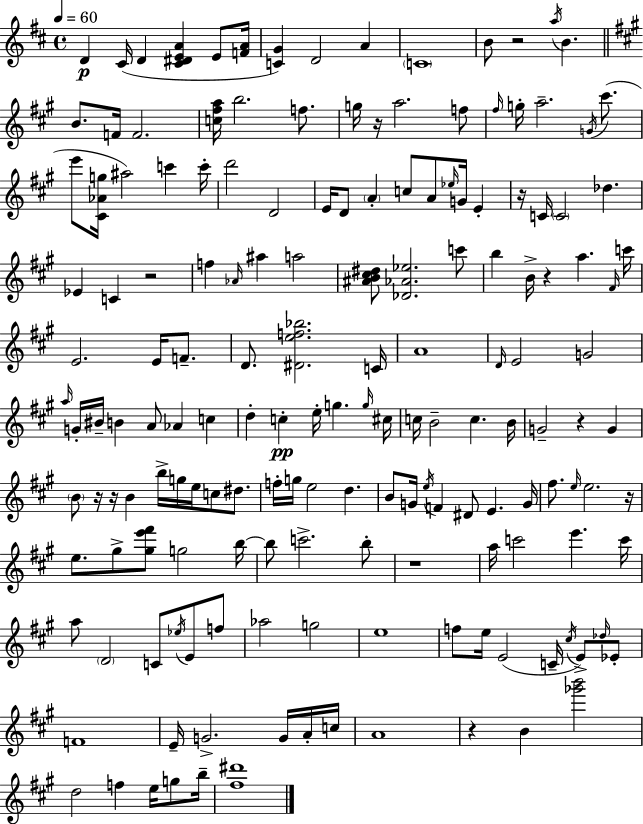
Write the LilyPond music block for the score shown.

{
  \clef treble
  \time 4/4
  \defaultTimeSignature
  \key d \major
  \tempo 4 = 60
  d'4\p cis'16( d'4 <cis' dis' e' a'>4 e'8 <f' a'>16 | <c' g'>4) d'2 a'4 | \parenthesize c'1 | b'8 r2 \acciaccatura { a''16 } b'4. | \break \bar "||" \break \key a \major b'8. f'16 f'2. | <c'' fis'' a''>16 b''2. f''8. | g''16 r16 a''2. f''8 | \grace { fis''16 } g''16-. a''2.-- \acciaccatura { g'16 }( cis'''8. | \break e'''8 <cis' aes' g''>16 ais''2) c'''4 c'''16-. | d'''2 d'2 | e'16 d'8 \parenthesize a'4-. c''8 a'8 \grace { ees''16 } g'16 e'4-. | r16 c'16 \parenthesize c'2 des''4. | \break ees'4 c'4 r2 | f''4 \grace { aes'16 } ais''4 a''2 | <ais' b' cis'' dis''>8 <des' aes' ees''>2. c'''8 | b''4 b'16-> r4 a''4. \grace { fis'16 } c'''16 | \break e'2. e'16 f'8.-- | d'8. <dis' e'' f'' bes''>2. c'16 | a'1 | \grace { d'16 } e'2 g'2 | \break \grace { a''16 } g'16-. bis'16-- b'4 a'8 aes'4 c''4 | d''4-. c''4-.\pp e''16-. g''4. \grace { g''16 } cis''16 | c''16 b'2-- c''4. b'16 | g'2-- r4 g'4 | \break \parenthesize b'8 r16 r16 b'4 b''16-> g''16 e''16 c''8 dis''8. | f''16-. g''16 e''2 d''4. | b'8 g'16 \acciaccatura { e''16 } f'4 dis'8 e'4. g'16 | fis''8. \grace { e''16 } e''2. r16 | \break e''8. gis''8-> <gis'' e''' fis'''>8 g''2 b''16~ | b''8 c'''2.-> b''8-. | r1 | a''16 c'''2 e'''4. c'''16 | \break a''8 \parenthesize d'2 c'8 \acciaccatura { ees''16 } e'8 f''8 | aes''2 g''2 | e''1 | f''8 e''16 e'2( c'16-- \acciaccatura { cis''16 } e'8->) \grace { des''16 } ees'8-. | \break f'1 | e'16-- g'2.-> g'16 a'16-. c''16 | a'1 | r4 b'4 <ges''' b'''>2 | \break d''2 f''4 e''16 g''8 b''16-- | <fis'' dis'''>1 | \bar "|."
}